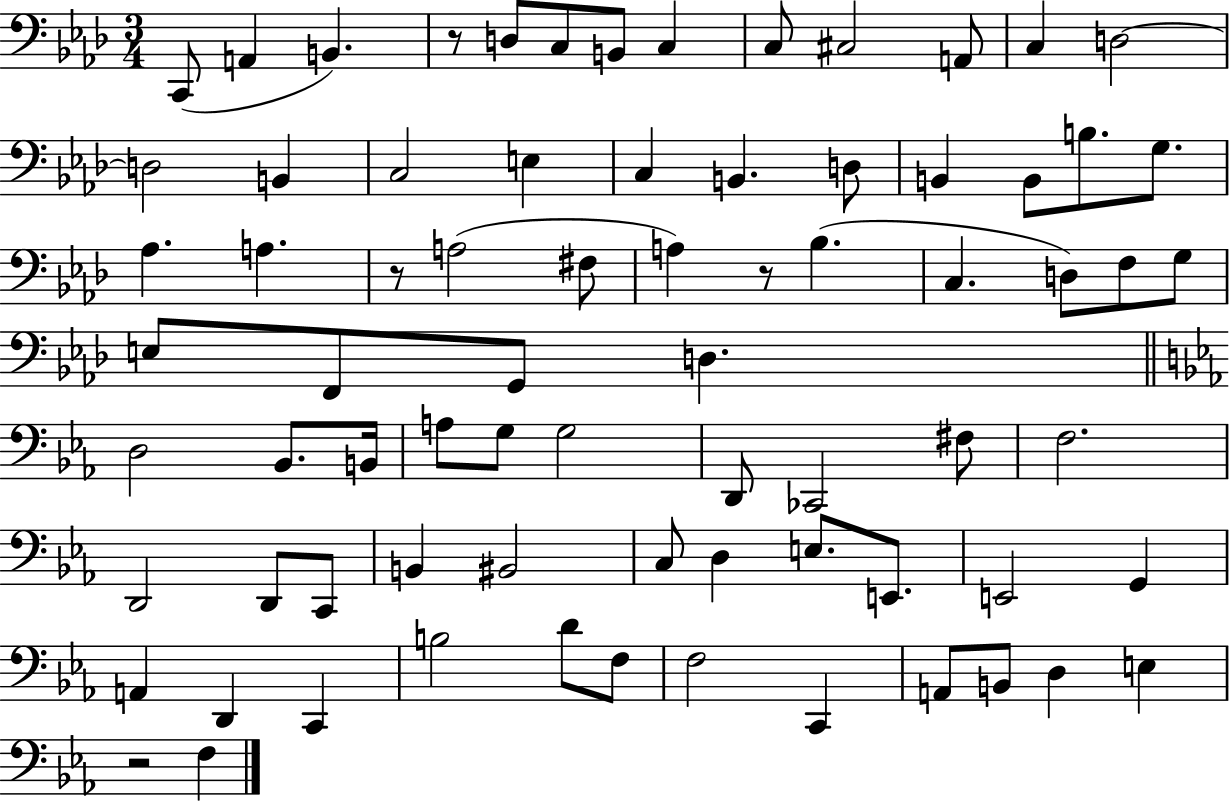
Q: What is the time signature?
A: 3/4